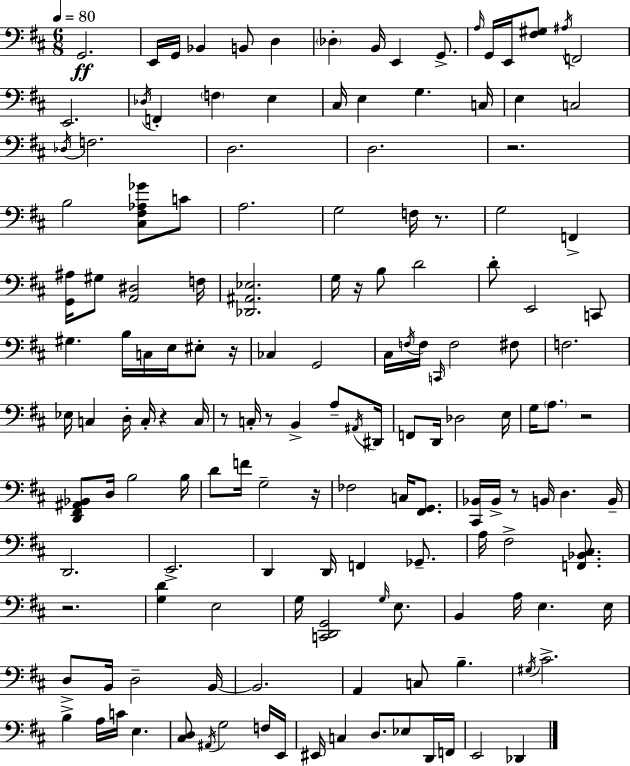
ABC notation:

X:1
T:
M:6/8
L:1/8
Q:1/4=80
K:D clef=bass
!ff!G,,6 | E,,/2 G,,/2 _B,,2 =B,, D,2 | ._D,2 B,,/2 E,,2 !accent!G,,3/2 | {A,/2} G,,/2 E,,/2 [F,^G,] {/^A,/2} =F,,4 |
E,,6 | {/_D,/2} .=F,,2 =F,2 E,2 | C,/2 E,2 G,3 =C,/2 | E,2 =C,4 |
{/_D,/2} =F,6 | D,6 | D,6 | z6 |
B,4 [C,F,_A,_G] =C | A,6 | G,4 =F,/2 z3/2 | G,4 !accent!=F,,2 |
[G,,^A,]/2 ^G, [=A,,^D,]4 =F,/2 | [_D,,^A,,_E,]6 | G,/2 z/2 B, D4 | .D E,,4 =C,, |
^G,3 B,/2 =C,/2 E,/2 .^E, z/2 | _C,2 G,,4 | C,/2 {/=F,/2} =F,/2 {=C,,/2} =F,4 ^F, | =F,6 |
_E,/2 =C,2 .D,/2 .=C,/2 z2 =C,/2 | z .=C,/2 z !accent!B,,2 !tenuto!A, {/^A,,/2} ^D,,/2 | =F,, D,,/2 _D,4 E,/2 | G,/2 A,3/2 z4 |
[D,,F,,^A,,_B,,] D,/2 =B,4 =B,/2 | D =F/2 !tenuto!G,4 z/2 | _F,4 =C,/2 [^F,,G,,]3/2 | [C,,_B,,]/2 !accent!_B,,/2 z =B,,/2 D,3 !tenuto!=B,,/2 |
D,,6 | !accent!E,,6 | D,,2 D,,/2 =F,,2 !tenuto!_G,,3/2 | A,/2 !accent!F,4 [=F,,_B,,C,]3/2 |
z6 | [G,D]2 E,4 | G,/2 [=C,,D,,G,,]4 {G,/2} E,3/2 | B,,2 A,/2 E,3 E,/2 |
!accent!D, B,,/2 !tenuto!D,4 B,,/2- | B,,6 | A,,2 =C, !tenuto!B,3 | {/^G,/2} !accent!C6 |
!accent!B,2 A,/2 =C/2 E,3 | [C,D,] {/^A,,/2} G,4 =F,/2 E,,/2 | ^E,,/2 =C,2 D,3/2 _E, D,,/2 =F,,/2 | E,,4 _D,,2 |]